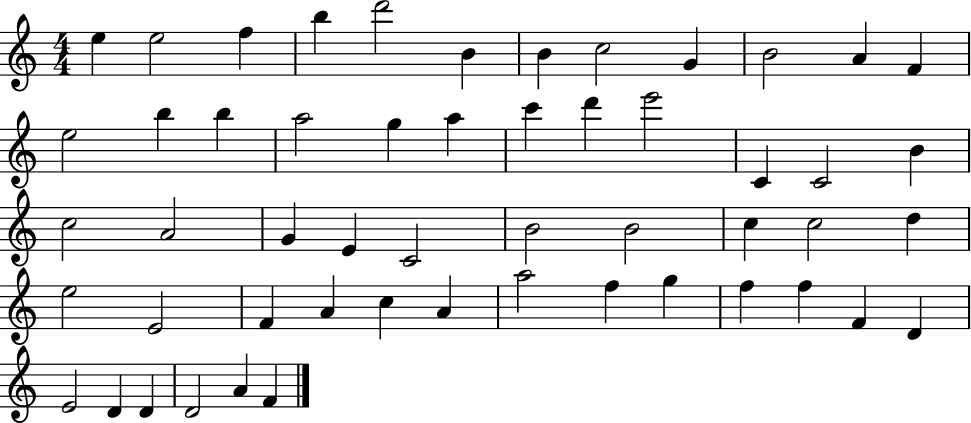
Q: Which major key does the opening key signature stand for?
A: C major